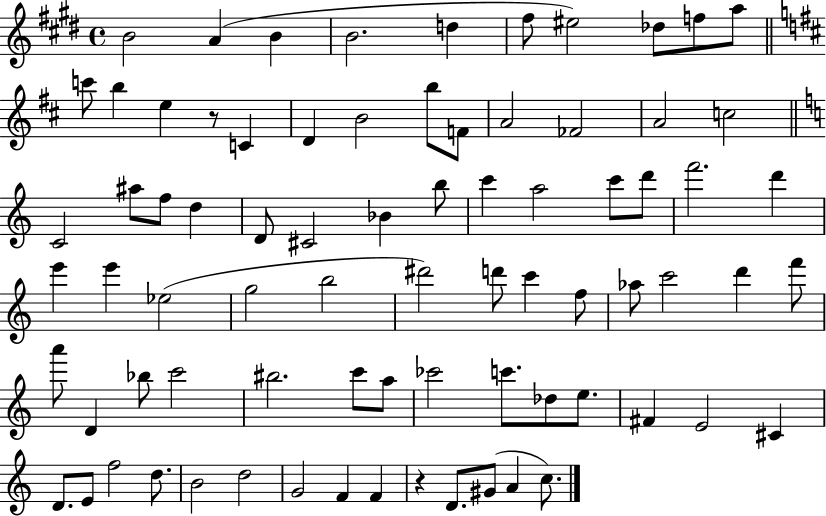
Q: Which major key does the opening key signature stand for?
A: E major